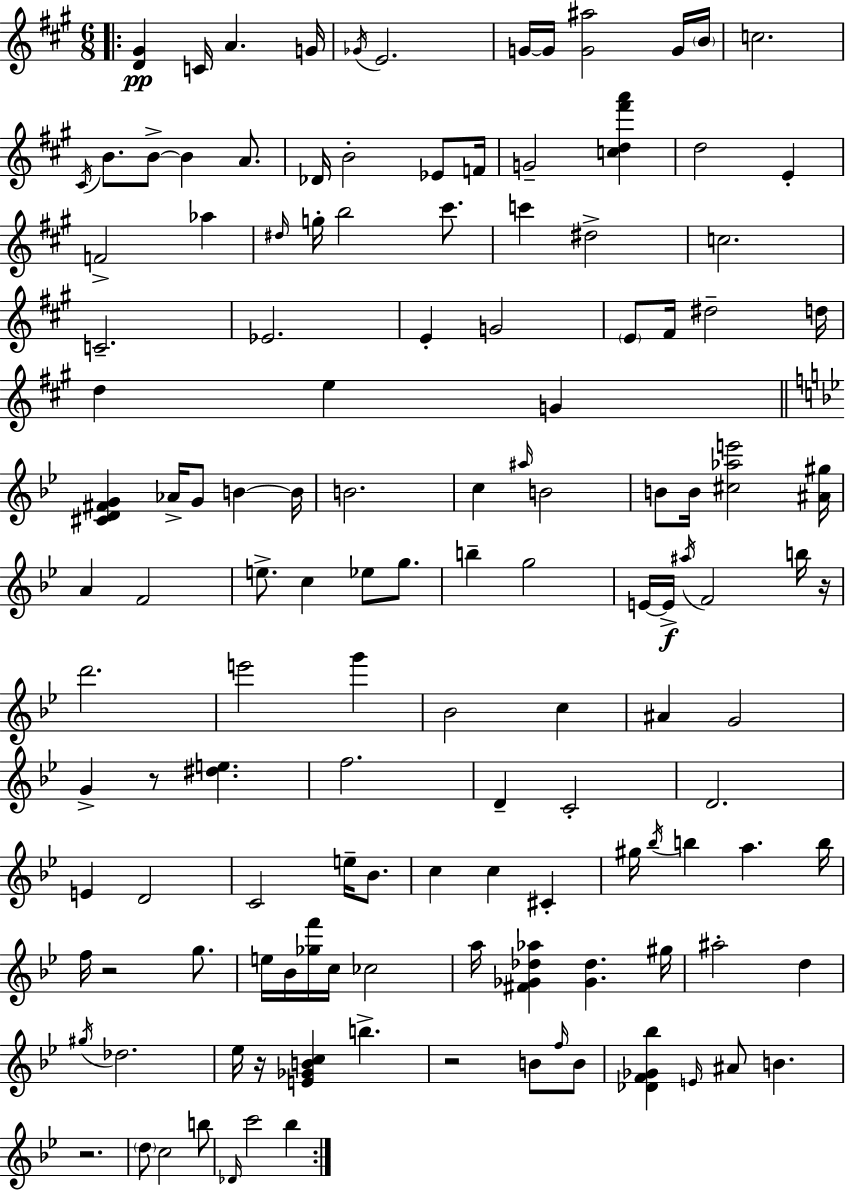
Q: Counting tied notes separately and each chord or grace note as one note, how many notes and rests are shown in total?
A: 134